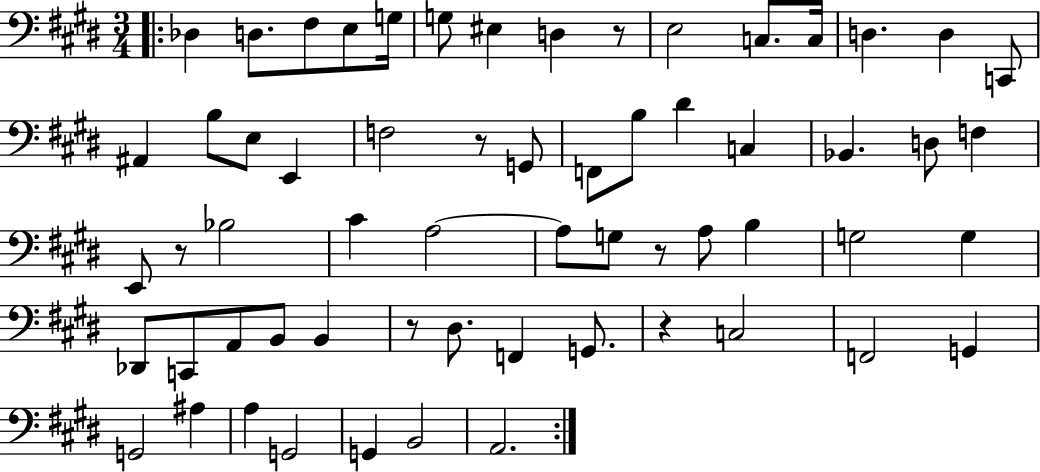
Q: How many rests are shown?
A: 6